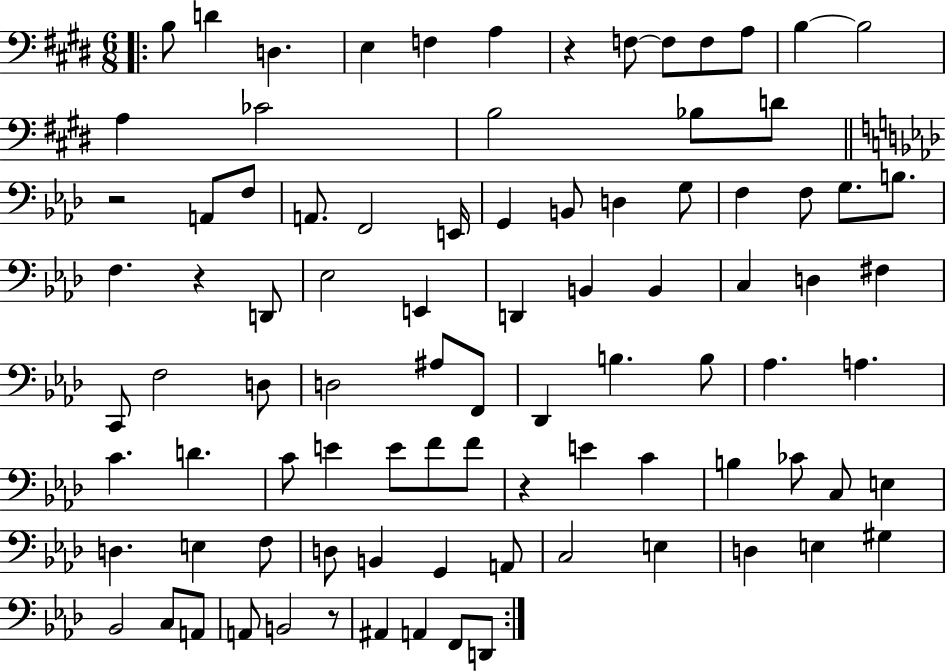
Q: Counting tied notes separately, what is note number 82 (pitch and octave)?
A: A#2